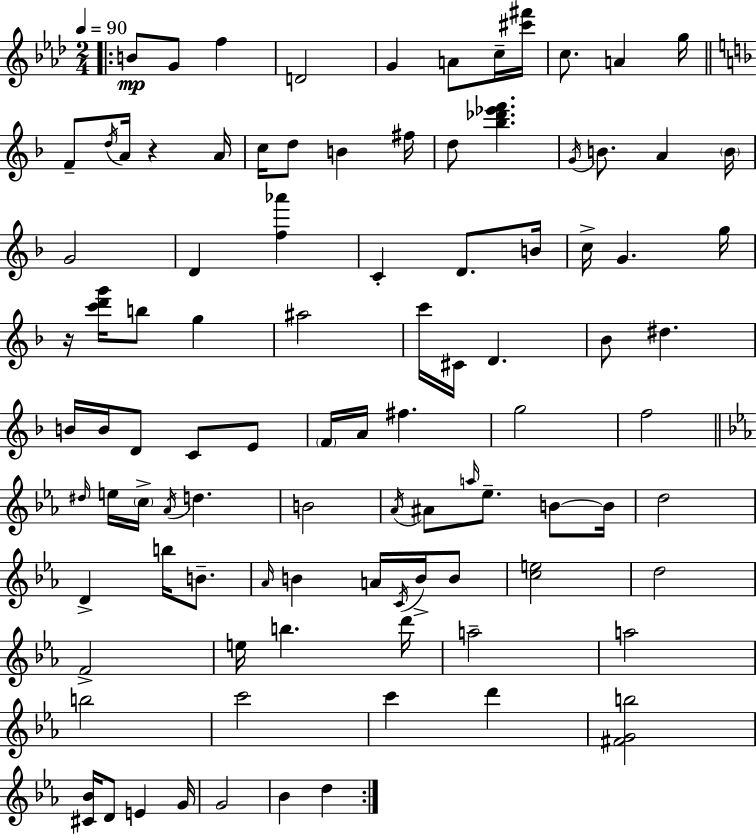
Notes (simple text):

B4/e G4/e F5/q D4/h G4/q A4/e C5/s [C#6,F#6]/s C5/e. A4/q G5/s F4/e {D5/s} A4/s R/q A4/s C5/s D5/e B4/q F#5/s D5/e [Bb5,Db6,Eb6,F6]/q. {G4/s} B4/e. A4/q B4/s G4/h D4/q [F5,Ab6]/q C4/q D4/e. B4/s C5/s G4/q. G5/s R/s [C6,D6,G6]/s B5/e G5/q A#5/h C6/s C#4/s D4/q. Bb4/e D#5/q. B4/s B4/s D4/e C4/e E4/e F4/s A4/s F#5/q. G5/h F5/h {D#5/s} E5/s C5/s {Ab4/s} D5/q. B4/h {Ab4/s} A#4/e {A5/s} Eb5/e. B4/e B4/s D5/h D4/q B5/s B4/e. {Ab4/s} B4/q A4/s {C4/s} B4/s B4/e [C5,E5]/h D5/h F4/h E5/s B5/q. D6/s A5/h A5/h B5/h C6/h C6/q D6/q [F#4,G4,B5]/h [C#4,Bb4]/s D4/e E4/q G4/s G4/h Bb4/q D5/q